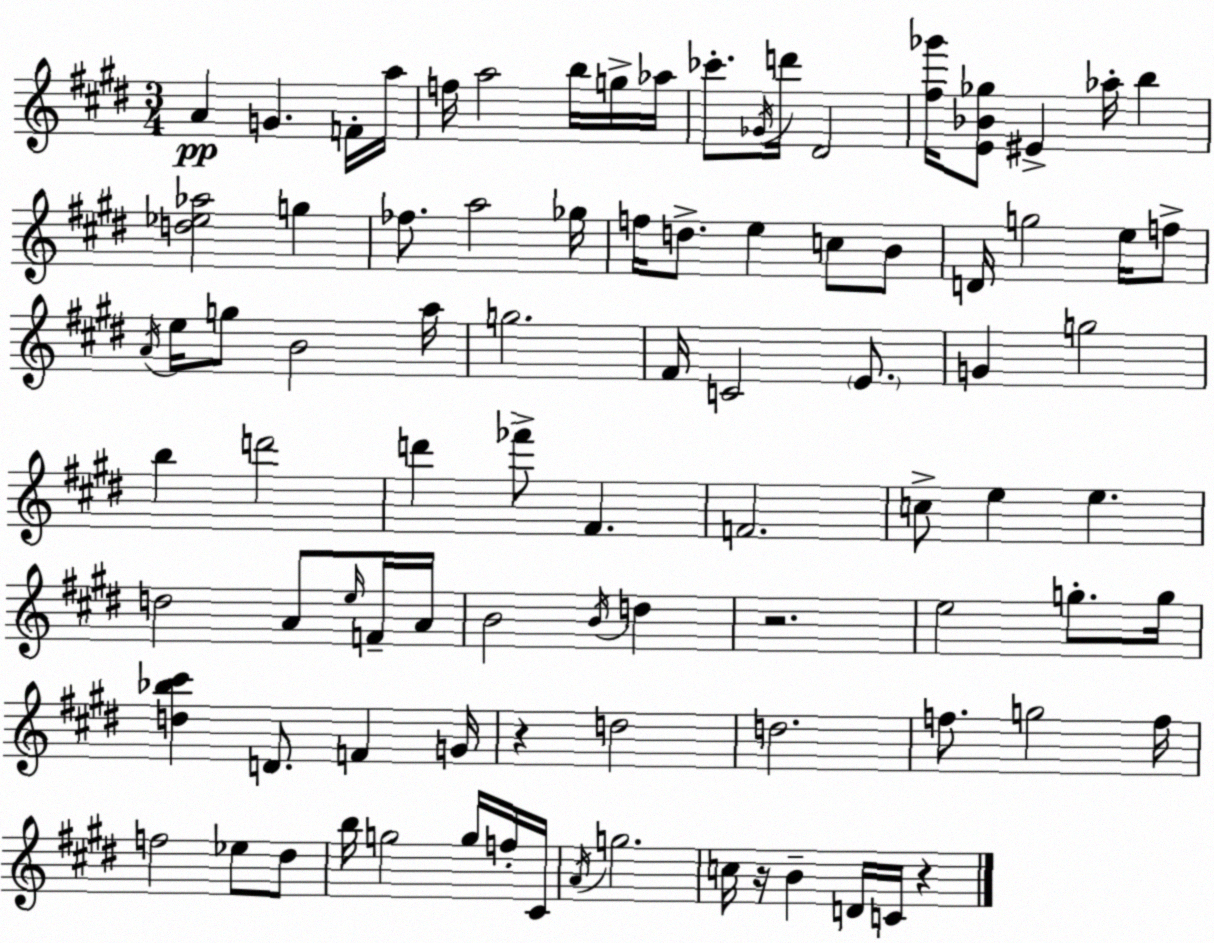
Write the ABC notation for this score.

X:1
T:
M:3/4
L:1/8
K:E
!pp!A2 =G3 .=F/2 a/2 | =f/2 a4 b/2 !accent!=g/2 _a/2 | ._c'3/2 {/_G/2} =d'/2 ^D4 | [f_g']/2 [E_B_g] !accent!^E2 ._a/2 =b2 |
[=d_e_a]4 =g2 | _f3/2 a4 _g/2 | =f/2 !accent!=d3/2 e2 =c B | =D/2 =g4 e/2 !accent!=f |
{/A/2} e/2 =g B4 a/2 | =g6 | F/2 =C4 E3/2 | =G2 =g4 |
b2 =d'4 | =d'2 !accent!_f' ^F3 | =F6 | !accent!=c e2 e3 |
=d4 A {e/2} !tenuto!=F/2 A/2 | B4 {/B/2} =d2 | z6 | e4 .=g3/2 =g/2 |
[=d_bc']2 =D3/2 =F2 =G/2 | z2 =d4 | =d6 | =f3/2 =g4 =f/2 |
=f4 _e d | b/2 =g4 =g/2 .=f/2 C/2 | {/A/2} =g6 | =c/2 z/2 !tenuto!B2 =D/2 =C/2 z2 |]